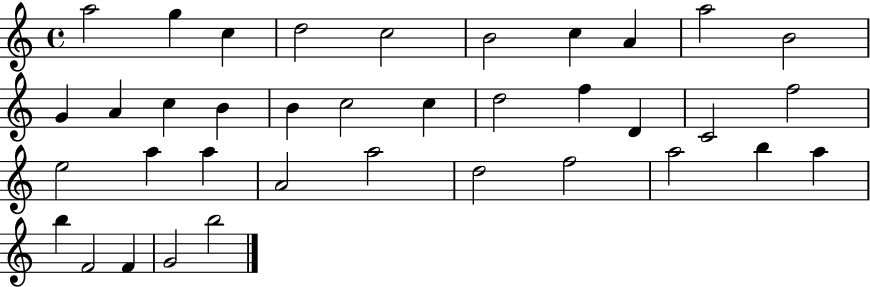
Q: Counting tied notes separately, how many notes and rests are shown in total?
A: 37